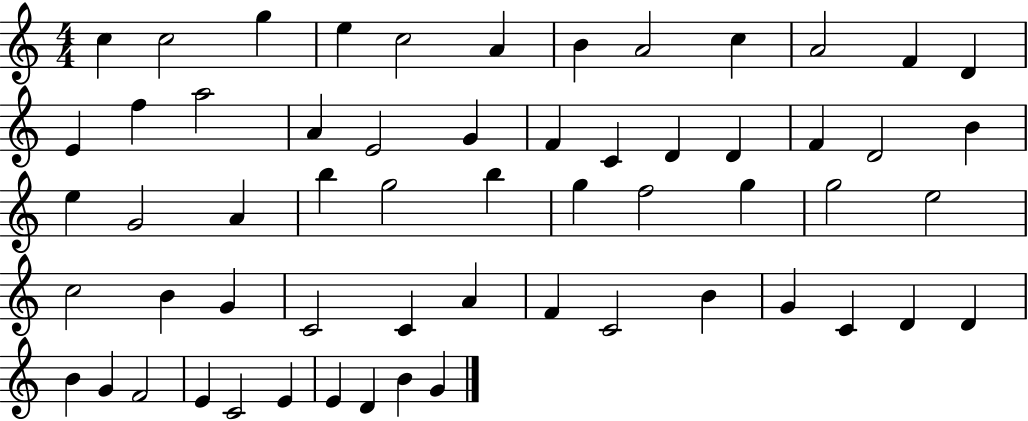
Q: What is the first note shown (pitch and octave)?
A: C5